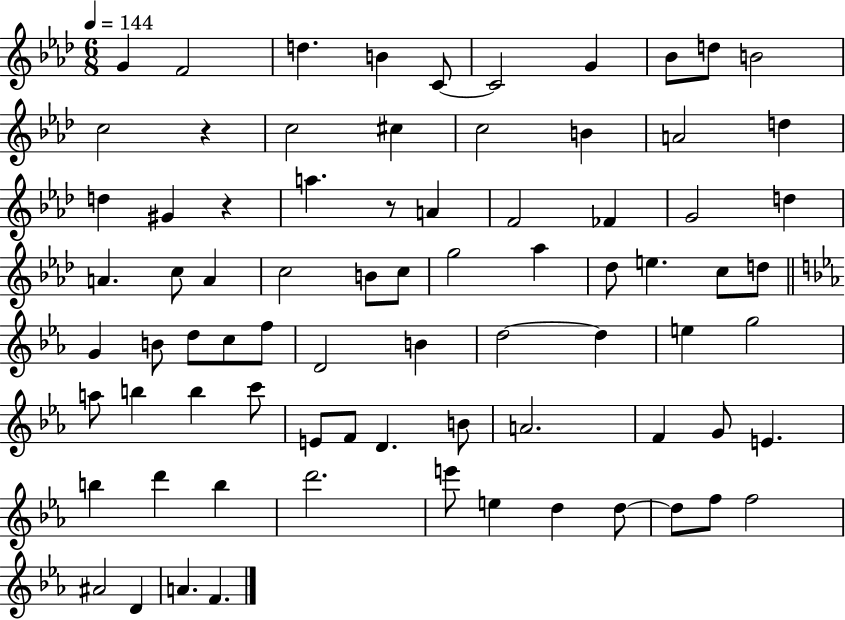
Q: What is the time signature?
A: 6/8